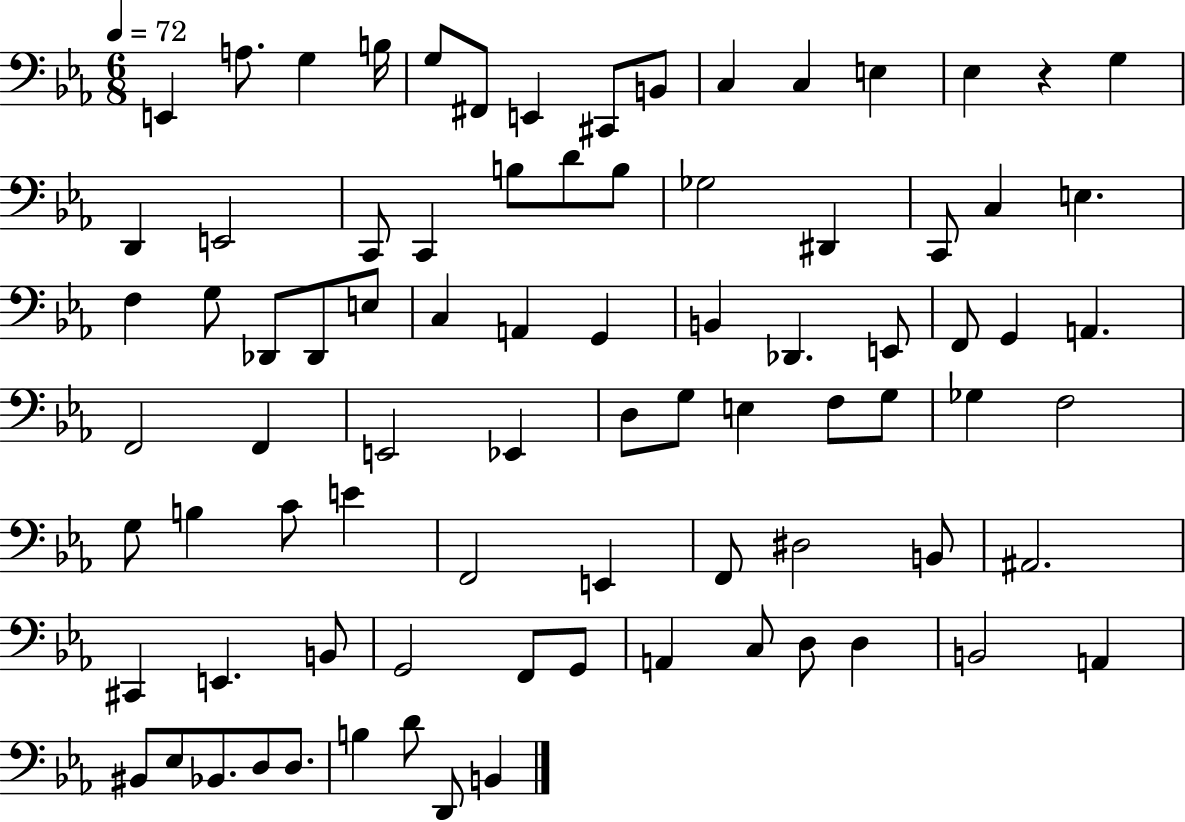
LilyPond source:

{
  \clef bass
  \numericTimeSignature
  \time 6/8
  \key ees \major
  \tempo 4 = 72
  e,4 a8. g4 b16 | g8 fis,8 e,4 cis,8 b,8 | c4 c4 e4 | ees4 r4 g4 | \break d,4 e,2 | c,8 c,4 b8 d'8 b8 | ges2 dis,4 | c,8 c4 e4. | \break f4 g8 des,8 des,8 e8 | c4 a,4 g,4 | b,4 des,4. e,8 | f,8 g,4 a,4. | \break f,2 f,4 | e,2 ees,4 | d8 g8 e4 f8 g8 | ges4 f2 | \break g8 b4 c'8 e'4 | f,2 e,4 | f,8 dis2 b,8 | ais,2. | \break cis,4 e,4. b,8 | g,2 f,8 g,8 | a,4 c8 d8 d4 | b,2 a,4 | \break bis,8 ees8 bes,8. d8 d8. | b4 d'8 d,8 b,4 | \bar "|."
}